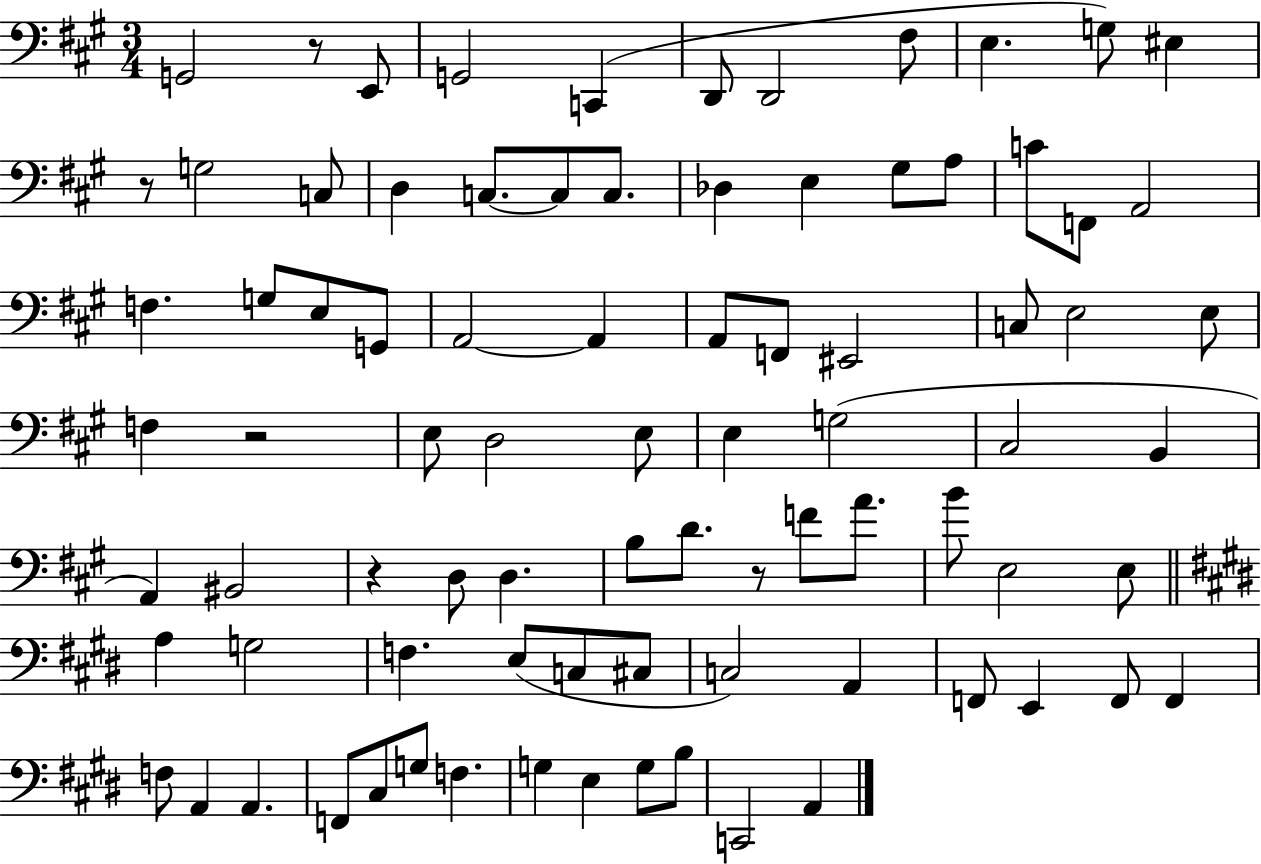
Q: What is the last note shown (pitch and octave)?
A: A2